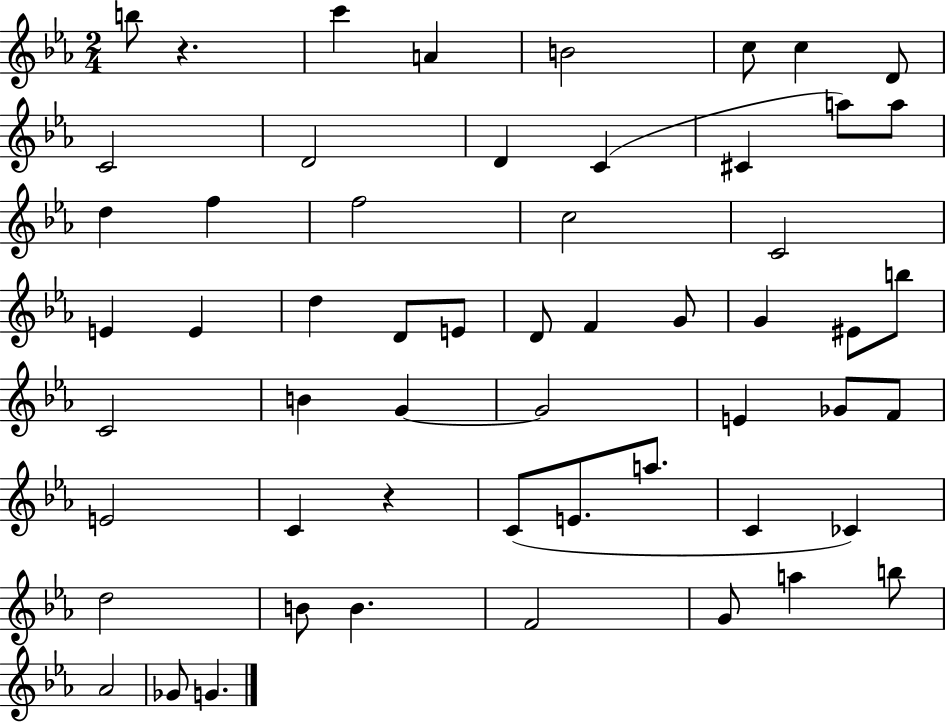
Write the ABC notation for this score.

X:1
T:
M:2/4
L:1/8
K:Eb
=b z3 | c'2 =A2 | =B4 | c c2 D |
C4 | D4 | D2 (C2 | ^C2 =a) =a |
d2 f2 | f4 | c4 | C4 |
=E2 =E2 | d2 D =E | D F2 G | G2 ^E =b |
C4 | =B2 G2- | G4 | =E2 _G F |
=E4 | C2 z2 | (C =E3/2 =a3/2 | C2 _C2) |
d4 | =B =B3 | F4 | G =a2 =b |
A4 | _G =G3 |]